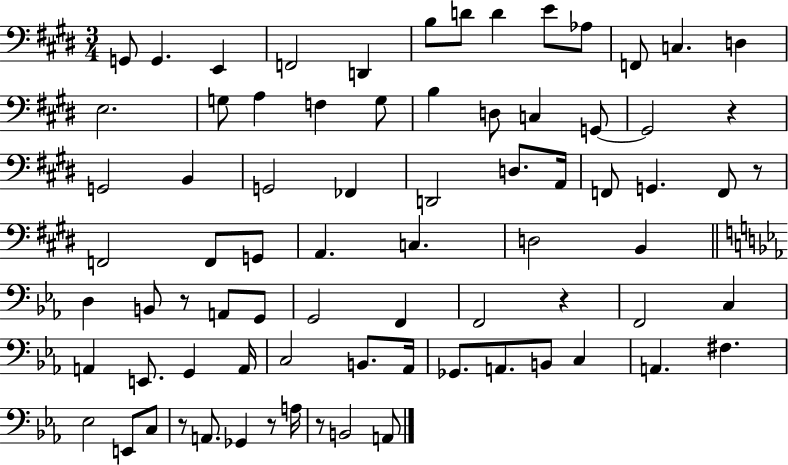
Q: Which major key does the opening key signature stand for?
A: E major